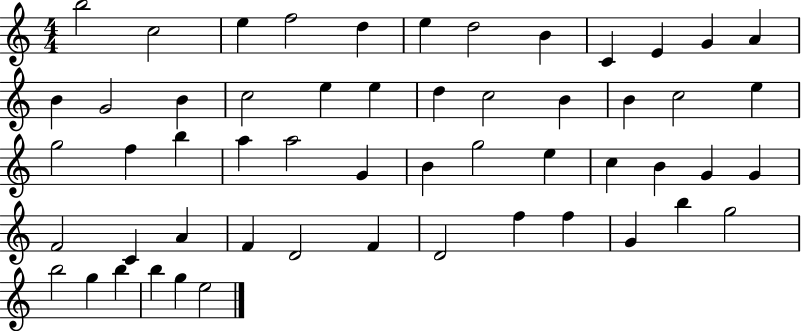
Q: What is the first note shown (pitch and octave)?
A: B5